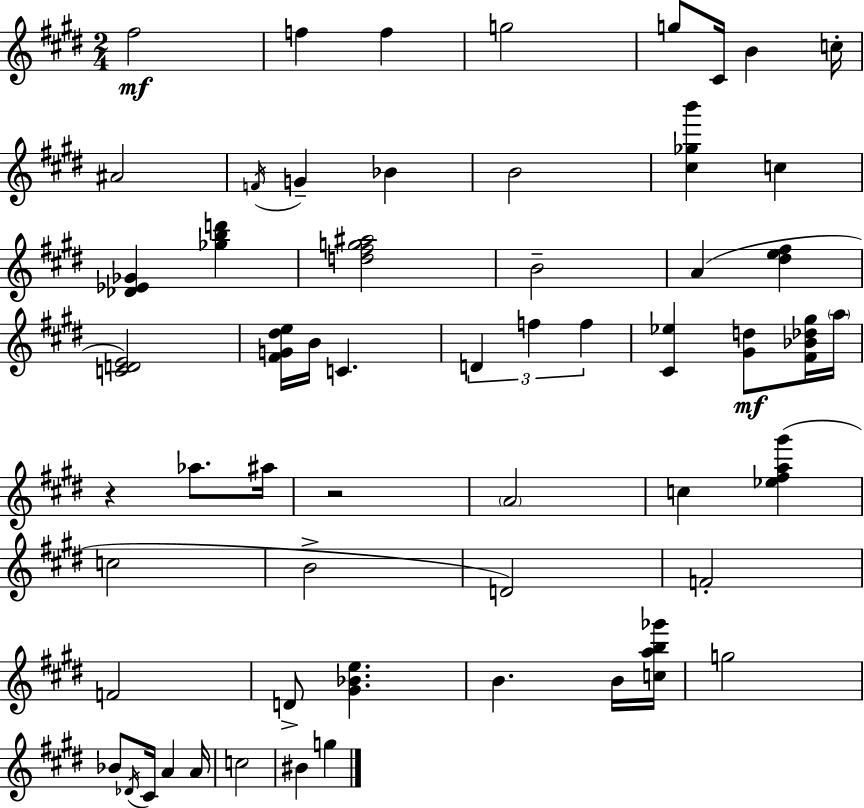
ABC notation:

X:1
T:
M:2/4
L:1/8
K:E
!mf!f4 | =f2 =f2 | =g4 | =g C/2 B2 .=c/2 |
^A4 | {/=F/2} !tenuto!=G2 _B2 | B4 | [c_gb']2 =c2 |
[_D_E_G]2 [_gb=d']2 | [=df=g^a]4 | !tenuto!B4 | (A2 [def]2 |
[=C=DE]4) | [F=Gde]/2 B/2 =C3 | (3=D2 =f2 =f2 | [C_e]2 !mf![G=d] [F_B_dg]/2 a/2 |
z2 _a3/2 ^a/2 | z4 | A4 | =c2 ([_efag']2 |
=c4 | !accent!B4 | =D4) | .=F4 |
=F4 | !accent!=D [G_Be]3 | B3 B/2 [=cab_g']/2 | =g4 |
_B {/_D/2} C/2 A2 A/2 | =c4 | ^B2 =g2 |]